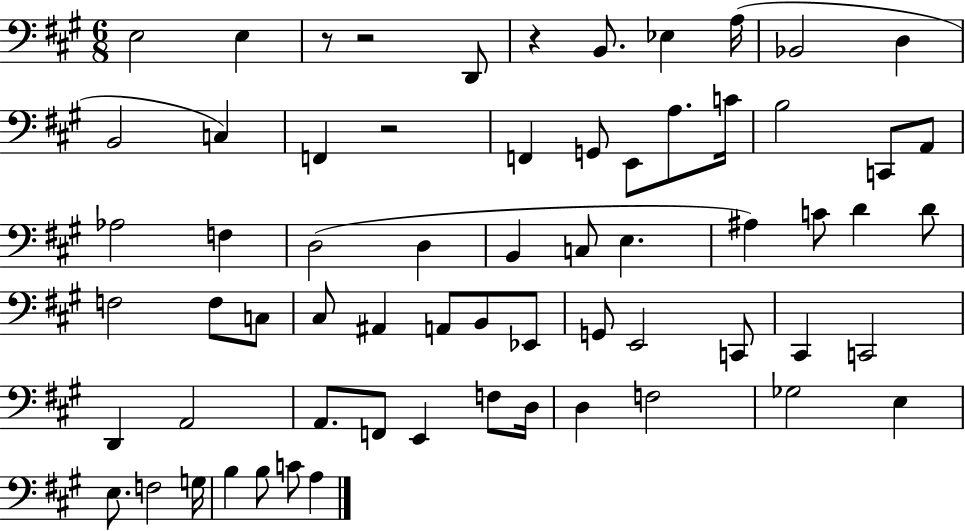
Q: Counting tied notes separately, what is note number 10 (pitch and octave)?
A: C3